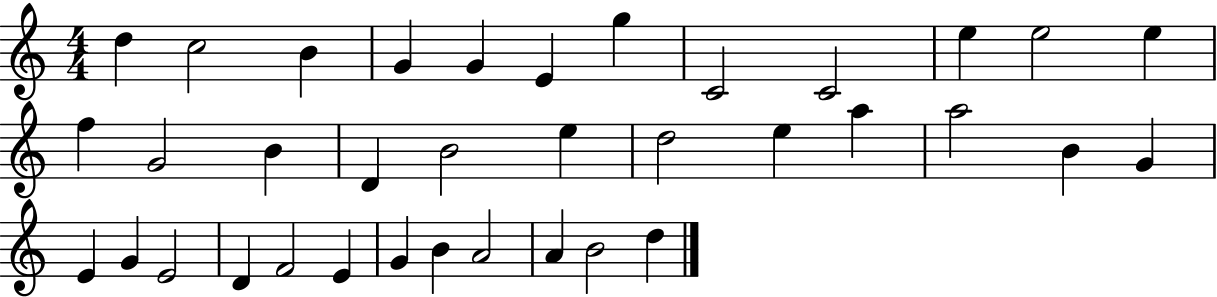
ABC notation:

X:1
T:
M:4/4
L:1/8
K:C
d2 c4 B2 | G2 G2 E2 g2 | C4 C4 | e2 e4 e2 |
f2 G4 B2 | D2 B4 e2 | d4 e2 a2 | a4 B2 G2 |
E2 G2 E4 | D2 F4 E2 | G2 B2 A4 | A2 B4 d2 |]